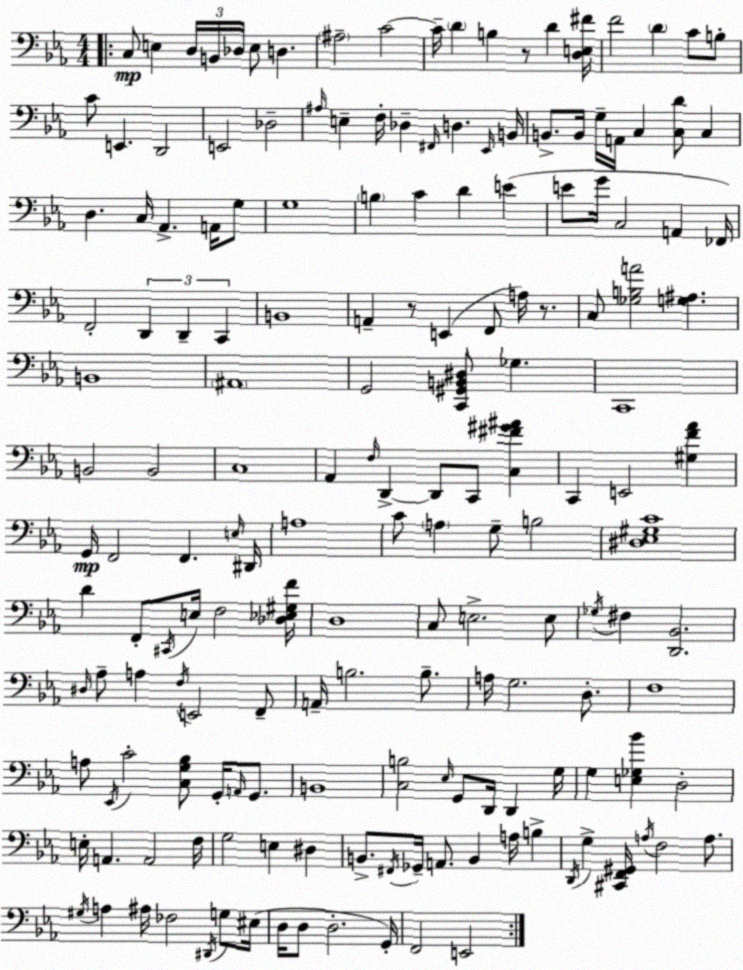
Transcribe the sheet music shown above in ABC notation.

X:1
T:
M:4/4
L:1/8
K:Eb clef=bass
|: !mp!C, =E,2 (3D,/2 =B,,/2 _D,/2 =E, =D,3 | !tenuto!^A,4 C4- | !tenuto!C/2 D2 =B,2 z D2 [D,=E,^F]/2 | F4 D2 C .=B, |
C =E,,3 D,,4 | =E,,4 !tenuto!_D,4 | {^A,/2} !tenuto!=E,2 .F,/2 !tenuto!_D,2 {^F,,/2} =D,3 {_E,,/2} =B,,/2 | !accent!=B,,3/2 =B,,/2 !tenuto!G,/2 =A,,/2 C,2 [C,D] C,2 |
D,3 C,/2 !accent!A,,3 =A,,/2 G, | G,8 | =B,2 C2 D2 (=E2 | =E G/2 C,4 =A,,2 _F,,/2) |
.F,,4 (3D,,2 !tenuto!D,,2 C,,2 | =B,,8 | !tenuto!=A,,2 z (=E,,2 F,, =A,/2) z3/2 | C, [_G,=B,=A]4 [=G,^A,]3 |
=B,,8 | ^A,,8 | G,,4 [C,,^G,,=B,,^D,] _G,3 | C,,8 |
=B,,4 =B,,4 | C,8 | A,,2 {F,/2} !accent!D,,2- D,, C,, [C,^F^G^A]2 | C,,2 =E,,4 [^G,FA]2 |
!mp!G,,/2 F,,4 F,,3 {=E,/2} ^D,,/2 | =A,8 | C =A,2 !tenuto!G, =B,4 | [^D,E,^G,C]8 |
D2 .F,, {/^C,,/2} =E,/2 F,4 [_D,_E,^G,F]/2 | D,8 | C, !accent!=E,6 =E, | {/_G,/2} ^F,2 [D,,B,,]6 |
{^D,/2} !tenuto!A, =A,2 {/F,/2} =E,,4 !tenuto!F,, | !tenuto!=A,,/2 =B,6 !tenuto!=B,3/2 | =A,/2 G,6 .D,3/2 | F,8 |
=A, {/E,,/2} .C4 [C,G,B,] .G,,/2 {=A,,/2} G,,3/2 | =B,,8 | [C,=B,]4 {E,/2} G,, D,,/2 D,,2 G,/2 | G,2 [=E,_G,B]2 .D,4 |
.=E,/2 =A,,3 =A,,4 F,/2 | G,4 =E,2 ^D,2 | !accent!=B,,3/2 {/^F,,/2} !tenuto!_G,,/2 =A,,3/2 =B,,2 =A,/2 !accent!=B,2 | {/D,,/2} !accent!G,2 [^C,,F,,^G,,]/2 {/=A,/2} F,4 =A,3/2 |
{/^G,/2} =A,2 ^A,/2 _F,4 {/^D,,/2} =G, (^E,/2 | D,/2 D, .D,6 .G,,/2) | F,,4 =E,,4 :|